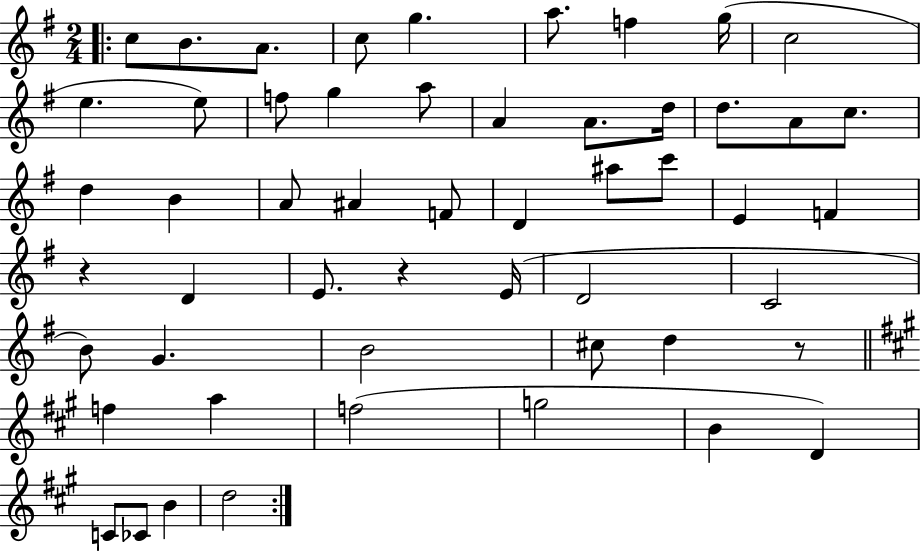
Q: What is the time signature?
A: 2/4